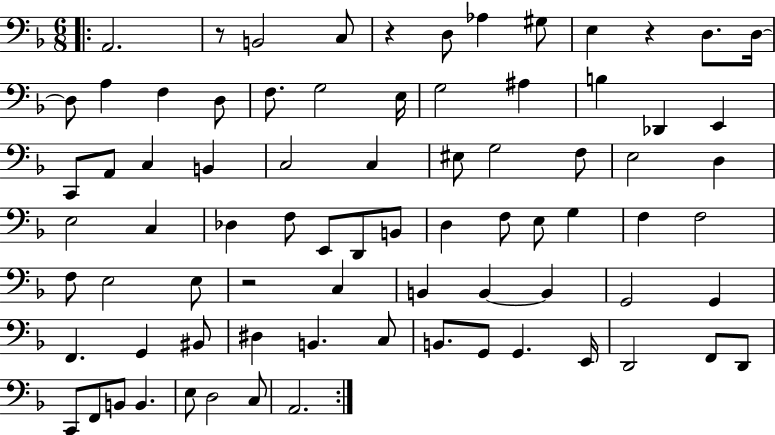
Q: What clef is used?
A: bass